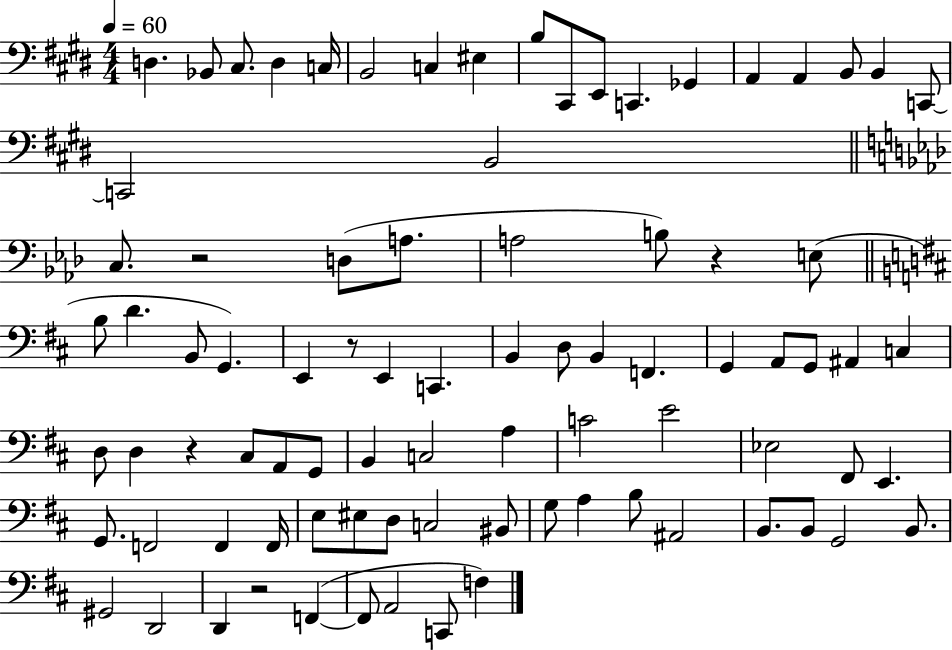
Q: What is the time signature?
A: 4/4